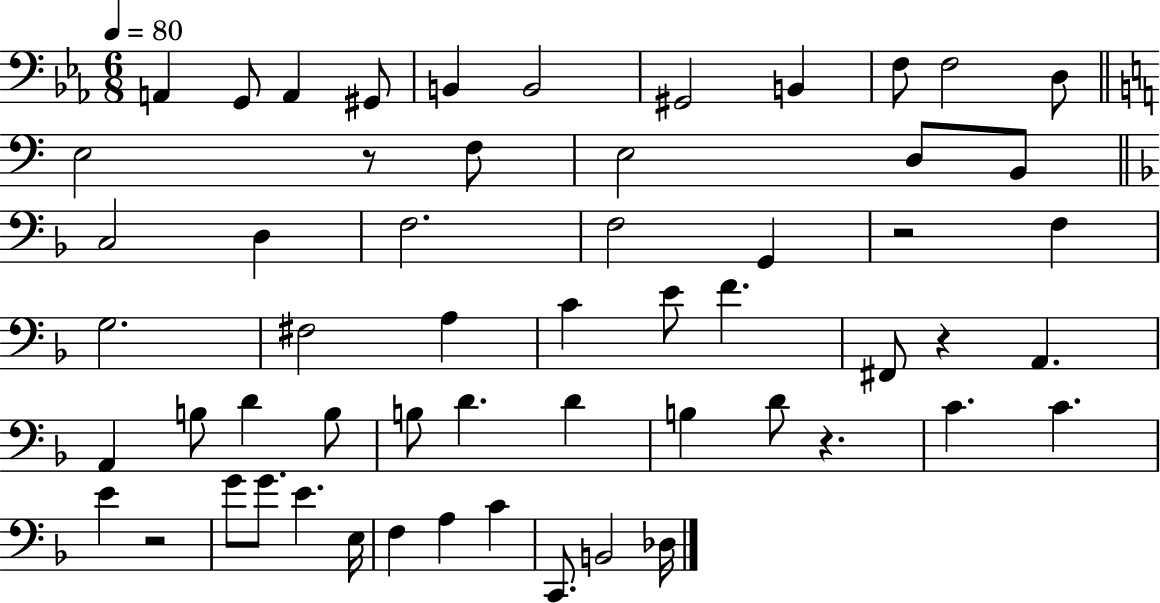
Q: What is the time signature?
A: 6/8